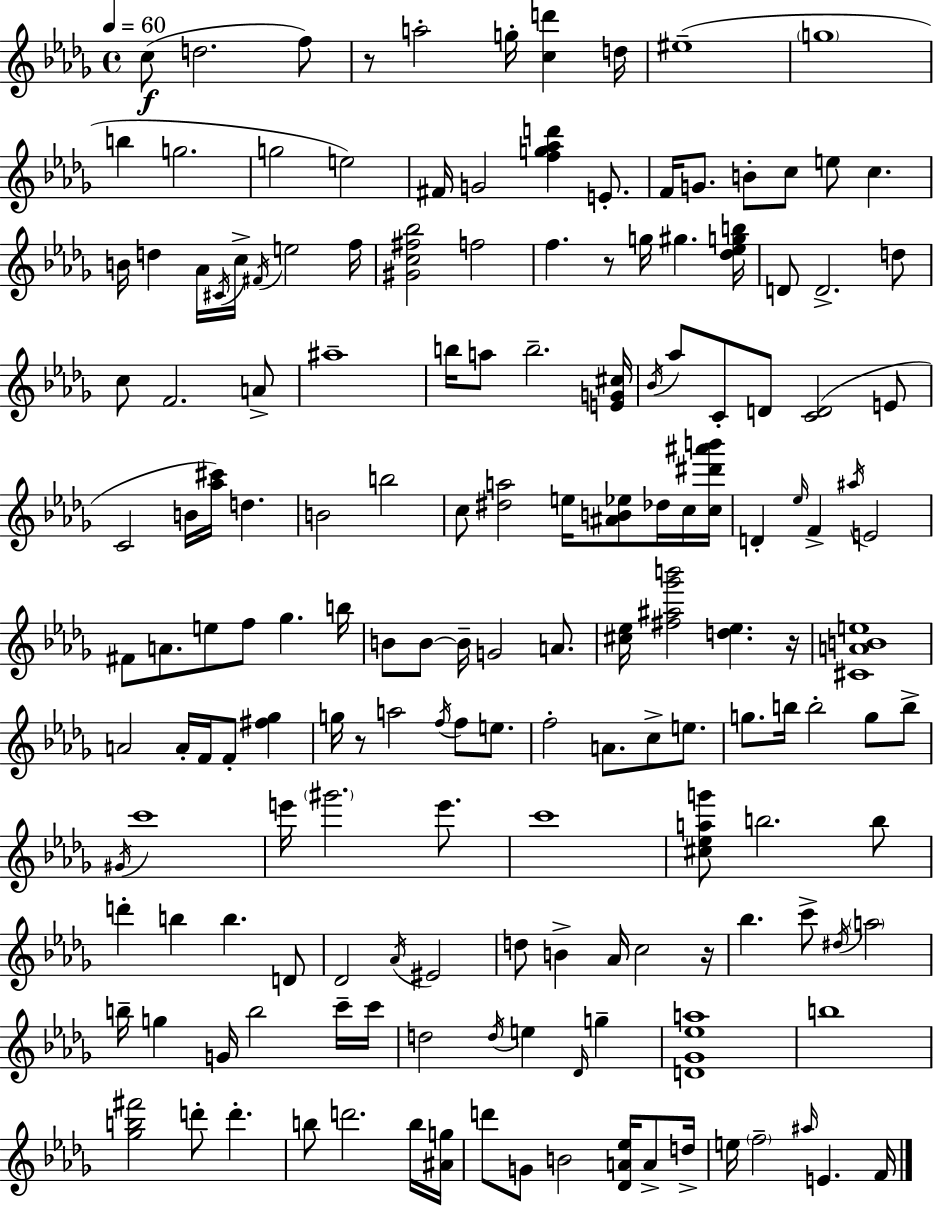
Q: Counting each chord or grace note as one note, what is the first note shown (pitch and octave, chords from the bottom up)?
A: C5